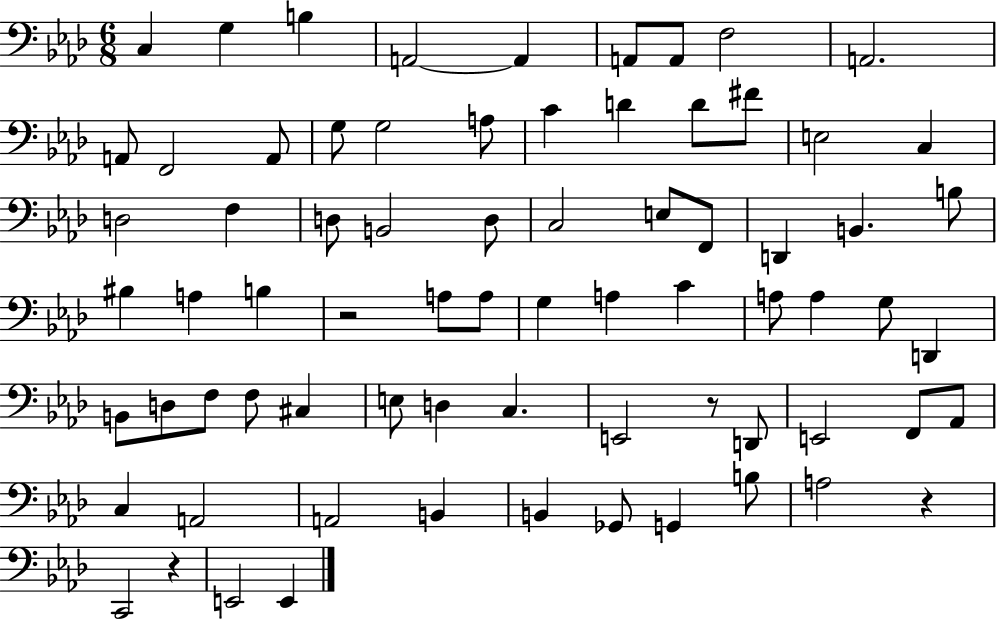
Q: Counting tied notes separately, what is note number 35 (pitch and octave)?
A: B3